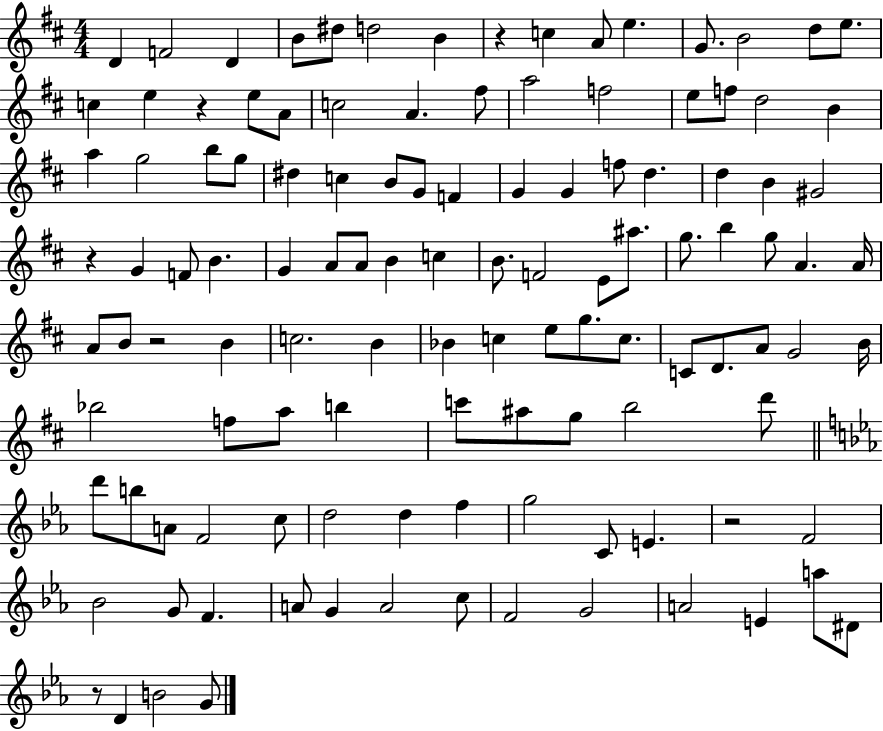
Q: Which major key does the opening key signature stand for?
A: D major